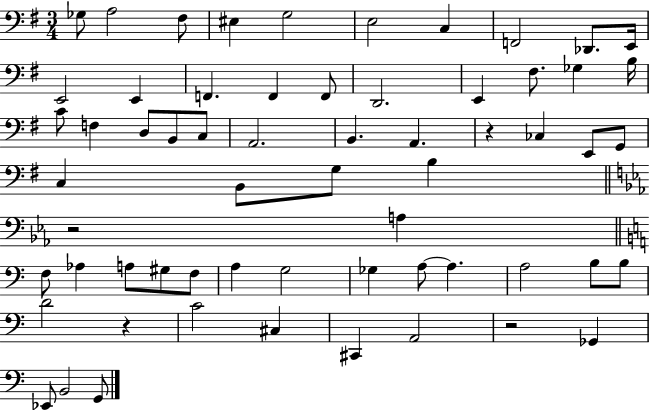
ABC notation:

X:1
T:
M:3/4
L:1/8
K:G clef=bass
_G, A,4 F, | ^E,2 G,4 | E,4 C,2 | =F,,4 _D,,3/2 E,,/2 |
E,,4 E,,2 | =F,,3 =F,,2 =F,, | D,,6 | E,,2 F,3/2 _G,2 B,/2 |
C =F,2 D, B,, C, | A,,6 | B,,3 A,,3 | z2 _C,2 E,, G,, |
C,2 B,, G, B,2 ||
K:Cm clef=bass
z4 =A,2 ||
K:Am clef=bass
F, _A,2 =A, ^G, F, | A,2 G,4 | _G,2 A,- A,3 | A,4 B, B, |
D4 z2 | C4 ^C,2 | ^C,,2 A,,4 | z4 _G,,2 |
_E,, B,,4 G,, |]